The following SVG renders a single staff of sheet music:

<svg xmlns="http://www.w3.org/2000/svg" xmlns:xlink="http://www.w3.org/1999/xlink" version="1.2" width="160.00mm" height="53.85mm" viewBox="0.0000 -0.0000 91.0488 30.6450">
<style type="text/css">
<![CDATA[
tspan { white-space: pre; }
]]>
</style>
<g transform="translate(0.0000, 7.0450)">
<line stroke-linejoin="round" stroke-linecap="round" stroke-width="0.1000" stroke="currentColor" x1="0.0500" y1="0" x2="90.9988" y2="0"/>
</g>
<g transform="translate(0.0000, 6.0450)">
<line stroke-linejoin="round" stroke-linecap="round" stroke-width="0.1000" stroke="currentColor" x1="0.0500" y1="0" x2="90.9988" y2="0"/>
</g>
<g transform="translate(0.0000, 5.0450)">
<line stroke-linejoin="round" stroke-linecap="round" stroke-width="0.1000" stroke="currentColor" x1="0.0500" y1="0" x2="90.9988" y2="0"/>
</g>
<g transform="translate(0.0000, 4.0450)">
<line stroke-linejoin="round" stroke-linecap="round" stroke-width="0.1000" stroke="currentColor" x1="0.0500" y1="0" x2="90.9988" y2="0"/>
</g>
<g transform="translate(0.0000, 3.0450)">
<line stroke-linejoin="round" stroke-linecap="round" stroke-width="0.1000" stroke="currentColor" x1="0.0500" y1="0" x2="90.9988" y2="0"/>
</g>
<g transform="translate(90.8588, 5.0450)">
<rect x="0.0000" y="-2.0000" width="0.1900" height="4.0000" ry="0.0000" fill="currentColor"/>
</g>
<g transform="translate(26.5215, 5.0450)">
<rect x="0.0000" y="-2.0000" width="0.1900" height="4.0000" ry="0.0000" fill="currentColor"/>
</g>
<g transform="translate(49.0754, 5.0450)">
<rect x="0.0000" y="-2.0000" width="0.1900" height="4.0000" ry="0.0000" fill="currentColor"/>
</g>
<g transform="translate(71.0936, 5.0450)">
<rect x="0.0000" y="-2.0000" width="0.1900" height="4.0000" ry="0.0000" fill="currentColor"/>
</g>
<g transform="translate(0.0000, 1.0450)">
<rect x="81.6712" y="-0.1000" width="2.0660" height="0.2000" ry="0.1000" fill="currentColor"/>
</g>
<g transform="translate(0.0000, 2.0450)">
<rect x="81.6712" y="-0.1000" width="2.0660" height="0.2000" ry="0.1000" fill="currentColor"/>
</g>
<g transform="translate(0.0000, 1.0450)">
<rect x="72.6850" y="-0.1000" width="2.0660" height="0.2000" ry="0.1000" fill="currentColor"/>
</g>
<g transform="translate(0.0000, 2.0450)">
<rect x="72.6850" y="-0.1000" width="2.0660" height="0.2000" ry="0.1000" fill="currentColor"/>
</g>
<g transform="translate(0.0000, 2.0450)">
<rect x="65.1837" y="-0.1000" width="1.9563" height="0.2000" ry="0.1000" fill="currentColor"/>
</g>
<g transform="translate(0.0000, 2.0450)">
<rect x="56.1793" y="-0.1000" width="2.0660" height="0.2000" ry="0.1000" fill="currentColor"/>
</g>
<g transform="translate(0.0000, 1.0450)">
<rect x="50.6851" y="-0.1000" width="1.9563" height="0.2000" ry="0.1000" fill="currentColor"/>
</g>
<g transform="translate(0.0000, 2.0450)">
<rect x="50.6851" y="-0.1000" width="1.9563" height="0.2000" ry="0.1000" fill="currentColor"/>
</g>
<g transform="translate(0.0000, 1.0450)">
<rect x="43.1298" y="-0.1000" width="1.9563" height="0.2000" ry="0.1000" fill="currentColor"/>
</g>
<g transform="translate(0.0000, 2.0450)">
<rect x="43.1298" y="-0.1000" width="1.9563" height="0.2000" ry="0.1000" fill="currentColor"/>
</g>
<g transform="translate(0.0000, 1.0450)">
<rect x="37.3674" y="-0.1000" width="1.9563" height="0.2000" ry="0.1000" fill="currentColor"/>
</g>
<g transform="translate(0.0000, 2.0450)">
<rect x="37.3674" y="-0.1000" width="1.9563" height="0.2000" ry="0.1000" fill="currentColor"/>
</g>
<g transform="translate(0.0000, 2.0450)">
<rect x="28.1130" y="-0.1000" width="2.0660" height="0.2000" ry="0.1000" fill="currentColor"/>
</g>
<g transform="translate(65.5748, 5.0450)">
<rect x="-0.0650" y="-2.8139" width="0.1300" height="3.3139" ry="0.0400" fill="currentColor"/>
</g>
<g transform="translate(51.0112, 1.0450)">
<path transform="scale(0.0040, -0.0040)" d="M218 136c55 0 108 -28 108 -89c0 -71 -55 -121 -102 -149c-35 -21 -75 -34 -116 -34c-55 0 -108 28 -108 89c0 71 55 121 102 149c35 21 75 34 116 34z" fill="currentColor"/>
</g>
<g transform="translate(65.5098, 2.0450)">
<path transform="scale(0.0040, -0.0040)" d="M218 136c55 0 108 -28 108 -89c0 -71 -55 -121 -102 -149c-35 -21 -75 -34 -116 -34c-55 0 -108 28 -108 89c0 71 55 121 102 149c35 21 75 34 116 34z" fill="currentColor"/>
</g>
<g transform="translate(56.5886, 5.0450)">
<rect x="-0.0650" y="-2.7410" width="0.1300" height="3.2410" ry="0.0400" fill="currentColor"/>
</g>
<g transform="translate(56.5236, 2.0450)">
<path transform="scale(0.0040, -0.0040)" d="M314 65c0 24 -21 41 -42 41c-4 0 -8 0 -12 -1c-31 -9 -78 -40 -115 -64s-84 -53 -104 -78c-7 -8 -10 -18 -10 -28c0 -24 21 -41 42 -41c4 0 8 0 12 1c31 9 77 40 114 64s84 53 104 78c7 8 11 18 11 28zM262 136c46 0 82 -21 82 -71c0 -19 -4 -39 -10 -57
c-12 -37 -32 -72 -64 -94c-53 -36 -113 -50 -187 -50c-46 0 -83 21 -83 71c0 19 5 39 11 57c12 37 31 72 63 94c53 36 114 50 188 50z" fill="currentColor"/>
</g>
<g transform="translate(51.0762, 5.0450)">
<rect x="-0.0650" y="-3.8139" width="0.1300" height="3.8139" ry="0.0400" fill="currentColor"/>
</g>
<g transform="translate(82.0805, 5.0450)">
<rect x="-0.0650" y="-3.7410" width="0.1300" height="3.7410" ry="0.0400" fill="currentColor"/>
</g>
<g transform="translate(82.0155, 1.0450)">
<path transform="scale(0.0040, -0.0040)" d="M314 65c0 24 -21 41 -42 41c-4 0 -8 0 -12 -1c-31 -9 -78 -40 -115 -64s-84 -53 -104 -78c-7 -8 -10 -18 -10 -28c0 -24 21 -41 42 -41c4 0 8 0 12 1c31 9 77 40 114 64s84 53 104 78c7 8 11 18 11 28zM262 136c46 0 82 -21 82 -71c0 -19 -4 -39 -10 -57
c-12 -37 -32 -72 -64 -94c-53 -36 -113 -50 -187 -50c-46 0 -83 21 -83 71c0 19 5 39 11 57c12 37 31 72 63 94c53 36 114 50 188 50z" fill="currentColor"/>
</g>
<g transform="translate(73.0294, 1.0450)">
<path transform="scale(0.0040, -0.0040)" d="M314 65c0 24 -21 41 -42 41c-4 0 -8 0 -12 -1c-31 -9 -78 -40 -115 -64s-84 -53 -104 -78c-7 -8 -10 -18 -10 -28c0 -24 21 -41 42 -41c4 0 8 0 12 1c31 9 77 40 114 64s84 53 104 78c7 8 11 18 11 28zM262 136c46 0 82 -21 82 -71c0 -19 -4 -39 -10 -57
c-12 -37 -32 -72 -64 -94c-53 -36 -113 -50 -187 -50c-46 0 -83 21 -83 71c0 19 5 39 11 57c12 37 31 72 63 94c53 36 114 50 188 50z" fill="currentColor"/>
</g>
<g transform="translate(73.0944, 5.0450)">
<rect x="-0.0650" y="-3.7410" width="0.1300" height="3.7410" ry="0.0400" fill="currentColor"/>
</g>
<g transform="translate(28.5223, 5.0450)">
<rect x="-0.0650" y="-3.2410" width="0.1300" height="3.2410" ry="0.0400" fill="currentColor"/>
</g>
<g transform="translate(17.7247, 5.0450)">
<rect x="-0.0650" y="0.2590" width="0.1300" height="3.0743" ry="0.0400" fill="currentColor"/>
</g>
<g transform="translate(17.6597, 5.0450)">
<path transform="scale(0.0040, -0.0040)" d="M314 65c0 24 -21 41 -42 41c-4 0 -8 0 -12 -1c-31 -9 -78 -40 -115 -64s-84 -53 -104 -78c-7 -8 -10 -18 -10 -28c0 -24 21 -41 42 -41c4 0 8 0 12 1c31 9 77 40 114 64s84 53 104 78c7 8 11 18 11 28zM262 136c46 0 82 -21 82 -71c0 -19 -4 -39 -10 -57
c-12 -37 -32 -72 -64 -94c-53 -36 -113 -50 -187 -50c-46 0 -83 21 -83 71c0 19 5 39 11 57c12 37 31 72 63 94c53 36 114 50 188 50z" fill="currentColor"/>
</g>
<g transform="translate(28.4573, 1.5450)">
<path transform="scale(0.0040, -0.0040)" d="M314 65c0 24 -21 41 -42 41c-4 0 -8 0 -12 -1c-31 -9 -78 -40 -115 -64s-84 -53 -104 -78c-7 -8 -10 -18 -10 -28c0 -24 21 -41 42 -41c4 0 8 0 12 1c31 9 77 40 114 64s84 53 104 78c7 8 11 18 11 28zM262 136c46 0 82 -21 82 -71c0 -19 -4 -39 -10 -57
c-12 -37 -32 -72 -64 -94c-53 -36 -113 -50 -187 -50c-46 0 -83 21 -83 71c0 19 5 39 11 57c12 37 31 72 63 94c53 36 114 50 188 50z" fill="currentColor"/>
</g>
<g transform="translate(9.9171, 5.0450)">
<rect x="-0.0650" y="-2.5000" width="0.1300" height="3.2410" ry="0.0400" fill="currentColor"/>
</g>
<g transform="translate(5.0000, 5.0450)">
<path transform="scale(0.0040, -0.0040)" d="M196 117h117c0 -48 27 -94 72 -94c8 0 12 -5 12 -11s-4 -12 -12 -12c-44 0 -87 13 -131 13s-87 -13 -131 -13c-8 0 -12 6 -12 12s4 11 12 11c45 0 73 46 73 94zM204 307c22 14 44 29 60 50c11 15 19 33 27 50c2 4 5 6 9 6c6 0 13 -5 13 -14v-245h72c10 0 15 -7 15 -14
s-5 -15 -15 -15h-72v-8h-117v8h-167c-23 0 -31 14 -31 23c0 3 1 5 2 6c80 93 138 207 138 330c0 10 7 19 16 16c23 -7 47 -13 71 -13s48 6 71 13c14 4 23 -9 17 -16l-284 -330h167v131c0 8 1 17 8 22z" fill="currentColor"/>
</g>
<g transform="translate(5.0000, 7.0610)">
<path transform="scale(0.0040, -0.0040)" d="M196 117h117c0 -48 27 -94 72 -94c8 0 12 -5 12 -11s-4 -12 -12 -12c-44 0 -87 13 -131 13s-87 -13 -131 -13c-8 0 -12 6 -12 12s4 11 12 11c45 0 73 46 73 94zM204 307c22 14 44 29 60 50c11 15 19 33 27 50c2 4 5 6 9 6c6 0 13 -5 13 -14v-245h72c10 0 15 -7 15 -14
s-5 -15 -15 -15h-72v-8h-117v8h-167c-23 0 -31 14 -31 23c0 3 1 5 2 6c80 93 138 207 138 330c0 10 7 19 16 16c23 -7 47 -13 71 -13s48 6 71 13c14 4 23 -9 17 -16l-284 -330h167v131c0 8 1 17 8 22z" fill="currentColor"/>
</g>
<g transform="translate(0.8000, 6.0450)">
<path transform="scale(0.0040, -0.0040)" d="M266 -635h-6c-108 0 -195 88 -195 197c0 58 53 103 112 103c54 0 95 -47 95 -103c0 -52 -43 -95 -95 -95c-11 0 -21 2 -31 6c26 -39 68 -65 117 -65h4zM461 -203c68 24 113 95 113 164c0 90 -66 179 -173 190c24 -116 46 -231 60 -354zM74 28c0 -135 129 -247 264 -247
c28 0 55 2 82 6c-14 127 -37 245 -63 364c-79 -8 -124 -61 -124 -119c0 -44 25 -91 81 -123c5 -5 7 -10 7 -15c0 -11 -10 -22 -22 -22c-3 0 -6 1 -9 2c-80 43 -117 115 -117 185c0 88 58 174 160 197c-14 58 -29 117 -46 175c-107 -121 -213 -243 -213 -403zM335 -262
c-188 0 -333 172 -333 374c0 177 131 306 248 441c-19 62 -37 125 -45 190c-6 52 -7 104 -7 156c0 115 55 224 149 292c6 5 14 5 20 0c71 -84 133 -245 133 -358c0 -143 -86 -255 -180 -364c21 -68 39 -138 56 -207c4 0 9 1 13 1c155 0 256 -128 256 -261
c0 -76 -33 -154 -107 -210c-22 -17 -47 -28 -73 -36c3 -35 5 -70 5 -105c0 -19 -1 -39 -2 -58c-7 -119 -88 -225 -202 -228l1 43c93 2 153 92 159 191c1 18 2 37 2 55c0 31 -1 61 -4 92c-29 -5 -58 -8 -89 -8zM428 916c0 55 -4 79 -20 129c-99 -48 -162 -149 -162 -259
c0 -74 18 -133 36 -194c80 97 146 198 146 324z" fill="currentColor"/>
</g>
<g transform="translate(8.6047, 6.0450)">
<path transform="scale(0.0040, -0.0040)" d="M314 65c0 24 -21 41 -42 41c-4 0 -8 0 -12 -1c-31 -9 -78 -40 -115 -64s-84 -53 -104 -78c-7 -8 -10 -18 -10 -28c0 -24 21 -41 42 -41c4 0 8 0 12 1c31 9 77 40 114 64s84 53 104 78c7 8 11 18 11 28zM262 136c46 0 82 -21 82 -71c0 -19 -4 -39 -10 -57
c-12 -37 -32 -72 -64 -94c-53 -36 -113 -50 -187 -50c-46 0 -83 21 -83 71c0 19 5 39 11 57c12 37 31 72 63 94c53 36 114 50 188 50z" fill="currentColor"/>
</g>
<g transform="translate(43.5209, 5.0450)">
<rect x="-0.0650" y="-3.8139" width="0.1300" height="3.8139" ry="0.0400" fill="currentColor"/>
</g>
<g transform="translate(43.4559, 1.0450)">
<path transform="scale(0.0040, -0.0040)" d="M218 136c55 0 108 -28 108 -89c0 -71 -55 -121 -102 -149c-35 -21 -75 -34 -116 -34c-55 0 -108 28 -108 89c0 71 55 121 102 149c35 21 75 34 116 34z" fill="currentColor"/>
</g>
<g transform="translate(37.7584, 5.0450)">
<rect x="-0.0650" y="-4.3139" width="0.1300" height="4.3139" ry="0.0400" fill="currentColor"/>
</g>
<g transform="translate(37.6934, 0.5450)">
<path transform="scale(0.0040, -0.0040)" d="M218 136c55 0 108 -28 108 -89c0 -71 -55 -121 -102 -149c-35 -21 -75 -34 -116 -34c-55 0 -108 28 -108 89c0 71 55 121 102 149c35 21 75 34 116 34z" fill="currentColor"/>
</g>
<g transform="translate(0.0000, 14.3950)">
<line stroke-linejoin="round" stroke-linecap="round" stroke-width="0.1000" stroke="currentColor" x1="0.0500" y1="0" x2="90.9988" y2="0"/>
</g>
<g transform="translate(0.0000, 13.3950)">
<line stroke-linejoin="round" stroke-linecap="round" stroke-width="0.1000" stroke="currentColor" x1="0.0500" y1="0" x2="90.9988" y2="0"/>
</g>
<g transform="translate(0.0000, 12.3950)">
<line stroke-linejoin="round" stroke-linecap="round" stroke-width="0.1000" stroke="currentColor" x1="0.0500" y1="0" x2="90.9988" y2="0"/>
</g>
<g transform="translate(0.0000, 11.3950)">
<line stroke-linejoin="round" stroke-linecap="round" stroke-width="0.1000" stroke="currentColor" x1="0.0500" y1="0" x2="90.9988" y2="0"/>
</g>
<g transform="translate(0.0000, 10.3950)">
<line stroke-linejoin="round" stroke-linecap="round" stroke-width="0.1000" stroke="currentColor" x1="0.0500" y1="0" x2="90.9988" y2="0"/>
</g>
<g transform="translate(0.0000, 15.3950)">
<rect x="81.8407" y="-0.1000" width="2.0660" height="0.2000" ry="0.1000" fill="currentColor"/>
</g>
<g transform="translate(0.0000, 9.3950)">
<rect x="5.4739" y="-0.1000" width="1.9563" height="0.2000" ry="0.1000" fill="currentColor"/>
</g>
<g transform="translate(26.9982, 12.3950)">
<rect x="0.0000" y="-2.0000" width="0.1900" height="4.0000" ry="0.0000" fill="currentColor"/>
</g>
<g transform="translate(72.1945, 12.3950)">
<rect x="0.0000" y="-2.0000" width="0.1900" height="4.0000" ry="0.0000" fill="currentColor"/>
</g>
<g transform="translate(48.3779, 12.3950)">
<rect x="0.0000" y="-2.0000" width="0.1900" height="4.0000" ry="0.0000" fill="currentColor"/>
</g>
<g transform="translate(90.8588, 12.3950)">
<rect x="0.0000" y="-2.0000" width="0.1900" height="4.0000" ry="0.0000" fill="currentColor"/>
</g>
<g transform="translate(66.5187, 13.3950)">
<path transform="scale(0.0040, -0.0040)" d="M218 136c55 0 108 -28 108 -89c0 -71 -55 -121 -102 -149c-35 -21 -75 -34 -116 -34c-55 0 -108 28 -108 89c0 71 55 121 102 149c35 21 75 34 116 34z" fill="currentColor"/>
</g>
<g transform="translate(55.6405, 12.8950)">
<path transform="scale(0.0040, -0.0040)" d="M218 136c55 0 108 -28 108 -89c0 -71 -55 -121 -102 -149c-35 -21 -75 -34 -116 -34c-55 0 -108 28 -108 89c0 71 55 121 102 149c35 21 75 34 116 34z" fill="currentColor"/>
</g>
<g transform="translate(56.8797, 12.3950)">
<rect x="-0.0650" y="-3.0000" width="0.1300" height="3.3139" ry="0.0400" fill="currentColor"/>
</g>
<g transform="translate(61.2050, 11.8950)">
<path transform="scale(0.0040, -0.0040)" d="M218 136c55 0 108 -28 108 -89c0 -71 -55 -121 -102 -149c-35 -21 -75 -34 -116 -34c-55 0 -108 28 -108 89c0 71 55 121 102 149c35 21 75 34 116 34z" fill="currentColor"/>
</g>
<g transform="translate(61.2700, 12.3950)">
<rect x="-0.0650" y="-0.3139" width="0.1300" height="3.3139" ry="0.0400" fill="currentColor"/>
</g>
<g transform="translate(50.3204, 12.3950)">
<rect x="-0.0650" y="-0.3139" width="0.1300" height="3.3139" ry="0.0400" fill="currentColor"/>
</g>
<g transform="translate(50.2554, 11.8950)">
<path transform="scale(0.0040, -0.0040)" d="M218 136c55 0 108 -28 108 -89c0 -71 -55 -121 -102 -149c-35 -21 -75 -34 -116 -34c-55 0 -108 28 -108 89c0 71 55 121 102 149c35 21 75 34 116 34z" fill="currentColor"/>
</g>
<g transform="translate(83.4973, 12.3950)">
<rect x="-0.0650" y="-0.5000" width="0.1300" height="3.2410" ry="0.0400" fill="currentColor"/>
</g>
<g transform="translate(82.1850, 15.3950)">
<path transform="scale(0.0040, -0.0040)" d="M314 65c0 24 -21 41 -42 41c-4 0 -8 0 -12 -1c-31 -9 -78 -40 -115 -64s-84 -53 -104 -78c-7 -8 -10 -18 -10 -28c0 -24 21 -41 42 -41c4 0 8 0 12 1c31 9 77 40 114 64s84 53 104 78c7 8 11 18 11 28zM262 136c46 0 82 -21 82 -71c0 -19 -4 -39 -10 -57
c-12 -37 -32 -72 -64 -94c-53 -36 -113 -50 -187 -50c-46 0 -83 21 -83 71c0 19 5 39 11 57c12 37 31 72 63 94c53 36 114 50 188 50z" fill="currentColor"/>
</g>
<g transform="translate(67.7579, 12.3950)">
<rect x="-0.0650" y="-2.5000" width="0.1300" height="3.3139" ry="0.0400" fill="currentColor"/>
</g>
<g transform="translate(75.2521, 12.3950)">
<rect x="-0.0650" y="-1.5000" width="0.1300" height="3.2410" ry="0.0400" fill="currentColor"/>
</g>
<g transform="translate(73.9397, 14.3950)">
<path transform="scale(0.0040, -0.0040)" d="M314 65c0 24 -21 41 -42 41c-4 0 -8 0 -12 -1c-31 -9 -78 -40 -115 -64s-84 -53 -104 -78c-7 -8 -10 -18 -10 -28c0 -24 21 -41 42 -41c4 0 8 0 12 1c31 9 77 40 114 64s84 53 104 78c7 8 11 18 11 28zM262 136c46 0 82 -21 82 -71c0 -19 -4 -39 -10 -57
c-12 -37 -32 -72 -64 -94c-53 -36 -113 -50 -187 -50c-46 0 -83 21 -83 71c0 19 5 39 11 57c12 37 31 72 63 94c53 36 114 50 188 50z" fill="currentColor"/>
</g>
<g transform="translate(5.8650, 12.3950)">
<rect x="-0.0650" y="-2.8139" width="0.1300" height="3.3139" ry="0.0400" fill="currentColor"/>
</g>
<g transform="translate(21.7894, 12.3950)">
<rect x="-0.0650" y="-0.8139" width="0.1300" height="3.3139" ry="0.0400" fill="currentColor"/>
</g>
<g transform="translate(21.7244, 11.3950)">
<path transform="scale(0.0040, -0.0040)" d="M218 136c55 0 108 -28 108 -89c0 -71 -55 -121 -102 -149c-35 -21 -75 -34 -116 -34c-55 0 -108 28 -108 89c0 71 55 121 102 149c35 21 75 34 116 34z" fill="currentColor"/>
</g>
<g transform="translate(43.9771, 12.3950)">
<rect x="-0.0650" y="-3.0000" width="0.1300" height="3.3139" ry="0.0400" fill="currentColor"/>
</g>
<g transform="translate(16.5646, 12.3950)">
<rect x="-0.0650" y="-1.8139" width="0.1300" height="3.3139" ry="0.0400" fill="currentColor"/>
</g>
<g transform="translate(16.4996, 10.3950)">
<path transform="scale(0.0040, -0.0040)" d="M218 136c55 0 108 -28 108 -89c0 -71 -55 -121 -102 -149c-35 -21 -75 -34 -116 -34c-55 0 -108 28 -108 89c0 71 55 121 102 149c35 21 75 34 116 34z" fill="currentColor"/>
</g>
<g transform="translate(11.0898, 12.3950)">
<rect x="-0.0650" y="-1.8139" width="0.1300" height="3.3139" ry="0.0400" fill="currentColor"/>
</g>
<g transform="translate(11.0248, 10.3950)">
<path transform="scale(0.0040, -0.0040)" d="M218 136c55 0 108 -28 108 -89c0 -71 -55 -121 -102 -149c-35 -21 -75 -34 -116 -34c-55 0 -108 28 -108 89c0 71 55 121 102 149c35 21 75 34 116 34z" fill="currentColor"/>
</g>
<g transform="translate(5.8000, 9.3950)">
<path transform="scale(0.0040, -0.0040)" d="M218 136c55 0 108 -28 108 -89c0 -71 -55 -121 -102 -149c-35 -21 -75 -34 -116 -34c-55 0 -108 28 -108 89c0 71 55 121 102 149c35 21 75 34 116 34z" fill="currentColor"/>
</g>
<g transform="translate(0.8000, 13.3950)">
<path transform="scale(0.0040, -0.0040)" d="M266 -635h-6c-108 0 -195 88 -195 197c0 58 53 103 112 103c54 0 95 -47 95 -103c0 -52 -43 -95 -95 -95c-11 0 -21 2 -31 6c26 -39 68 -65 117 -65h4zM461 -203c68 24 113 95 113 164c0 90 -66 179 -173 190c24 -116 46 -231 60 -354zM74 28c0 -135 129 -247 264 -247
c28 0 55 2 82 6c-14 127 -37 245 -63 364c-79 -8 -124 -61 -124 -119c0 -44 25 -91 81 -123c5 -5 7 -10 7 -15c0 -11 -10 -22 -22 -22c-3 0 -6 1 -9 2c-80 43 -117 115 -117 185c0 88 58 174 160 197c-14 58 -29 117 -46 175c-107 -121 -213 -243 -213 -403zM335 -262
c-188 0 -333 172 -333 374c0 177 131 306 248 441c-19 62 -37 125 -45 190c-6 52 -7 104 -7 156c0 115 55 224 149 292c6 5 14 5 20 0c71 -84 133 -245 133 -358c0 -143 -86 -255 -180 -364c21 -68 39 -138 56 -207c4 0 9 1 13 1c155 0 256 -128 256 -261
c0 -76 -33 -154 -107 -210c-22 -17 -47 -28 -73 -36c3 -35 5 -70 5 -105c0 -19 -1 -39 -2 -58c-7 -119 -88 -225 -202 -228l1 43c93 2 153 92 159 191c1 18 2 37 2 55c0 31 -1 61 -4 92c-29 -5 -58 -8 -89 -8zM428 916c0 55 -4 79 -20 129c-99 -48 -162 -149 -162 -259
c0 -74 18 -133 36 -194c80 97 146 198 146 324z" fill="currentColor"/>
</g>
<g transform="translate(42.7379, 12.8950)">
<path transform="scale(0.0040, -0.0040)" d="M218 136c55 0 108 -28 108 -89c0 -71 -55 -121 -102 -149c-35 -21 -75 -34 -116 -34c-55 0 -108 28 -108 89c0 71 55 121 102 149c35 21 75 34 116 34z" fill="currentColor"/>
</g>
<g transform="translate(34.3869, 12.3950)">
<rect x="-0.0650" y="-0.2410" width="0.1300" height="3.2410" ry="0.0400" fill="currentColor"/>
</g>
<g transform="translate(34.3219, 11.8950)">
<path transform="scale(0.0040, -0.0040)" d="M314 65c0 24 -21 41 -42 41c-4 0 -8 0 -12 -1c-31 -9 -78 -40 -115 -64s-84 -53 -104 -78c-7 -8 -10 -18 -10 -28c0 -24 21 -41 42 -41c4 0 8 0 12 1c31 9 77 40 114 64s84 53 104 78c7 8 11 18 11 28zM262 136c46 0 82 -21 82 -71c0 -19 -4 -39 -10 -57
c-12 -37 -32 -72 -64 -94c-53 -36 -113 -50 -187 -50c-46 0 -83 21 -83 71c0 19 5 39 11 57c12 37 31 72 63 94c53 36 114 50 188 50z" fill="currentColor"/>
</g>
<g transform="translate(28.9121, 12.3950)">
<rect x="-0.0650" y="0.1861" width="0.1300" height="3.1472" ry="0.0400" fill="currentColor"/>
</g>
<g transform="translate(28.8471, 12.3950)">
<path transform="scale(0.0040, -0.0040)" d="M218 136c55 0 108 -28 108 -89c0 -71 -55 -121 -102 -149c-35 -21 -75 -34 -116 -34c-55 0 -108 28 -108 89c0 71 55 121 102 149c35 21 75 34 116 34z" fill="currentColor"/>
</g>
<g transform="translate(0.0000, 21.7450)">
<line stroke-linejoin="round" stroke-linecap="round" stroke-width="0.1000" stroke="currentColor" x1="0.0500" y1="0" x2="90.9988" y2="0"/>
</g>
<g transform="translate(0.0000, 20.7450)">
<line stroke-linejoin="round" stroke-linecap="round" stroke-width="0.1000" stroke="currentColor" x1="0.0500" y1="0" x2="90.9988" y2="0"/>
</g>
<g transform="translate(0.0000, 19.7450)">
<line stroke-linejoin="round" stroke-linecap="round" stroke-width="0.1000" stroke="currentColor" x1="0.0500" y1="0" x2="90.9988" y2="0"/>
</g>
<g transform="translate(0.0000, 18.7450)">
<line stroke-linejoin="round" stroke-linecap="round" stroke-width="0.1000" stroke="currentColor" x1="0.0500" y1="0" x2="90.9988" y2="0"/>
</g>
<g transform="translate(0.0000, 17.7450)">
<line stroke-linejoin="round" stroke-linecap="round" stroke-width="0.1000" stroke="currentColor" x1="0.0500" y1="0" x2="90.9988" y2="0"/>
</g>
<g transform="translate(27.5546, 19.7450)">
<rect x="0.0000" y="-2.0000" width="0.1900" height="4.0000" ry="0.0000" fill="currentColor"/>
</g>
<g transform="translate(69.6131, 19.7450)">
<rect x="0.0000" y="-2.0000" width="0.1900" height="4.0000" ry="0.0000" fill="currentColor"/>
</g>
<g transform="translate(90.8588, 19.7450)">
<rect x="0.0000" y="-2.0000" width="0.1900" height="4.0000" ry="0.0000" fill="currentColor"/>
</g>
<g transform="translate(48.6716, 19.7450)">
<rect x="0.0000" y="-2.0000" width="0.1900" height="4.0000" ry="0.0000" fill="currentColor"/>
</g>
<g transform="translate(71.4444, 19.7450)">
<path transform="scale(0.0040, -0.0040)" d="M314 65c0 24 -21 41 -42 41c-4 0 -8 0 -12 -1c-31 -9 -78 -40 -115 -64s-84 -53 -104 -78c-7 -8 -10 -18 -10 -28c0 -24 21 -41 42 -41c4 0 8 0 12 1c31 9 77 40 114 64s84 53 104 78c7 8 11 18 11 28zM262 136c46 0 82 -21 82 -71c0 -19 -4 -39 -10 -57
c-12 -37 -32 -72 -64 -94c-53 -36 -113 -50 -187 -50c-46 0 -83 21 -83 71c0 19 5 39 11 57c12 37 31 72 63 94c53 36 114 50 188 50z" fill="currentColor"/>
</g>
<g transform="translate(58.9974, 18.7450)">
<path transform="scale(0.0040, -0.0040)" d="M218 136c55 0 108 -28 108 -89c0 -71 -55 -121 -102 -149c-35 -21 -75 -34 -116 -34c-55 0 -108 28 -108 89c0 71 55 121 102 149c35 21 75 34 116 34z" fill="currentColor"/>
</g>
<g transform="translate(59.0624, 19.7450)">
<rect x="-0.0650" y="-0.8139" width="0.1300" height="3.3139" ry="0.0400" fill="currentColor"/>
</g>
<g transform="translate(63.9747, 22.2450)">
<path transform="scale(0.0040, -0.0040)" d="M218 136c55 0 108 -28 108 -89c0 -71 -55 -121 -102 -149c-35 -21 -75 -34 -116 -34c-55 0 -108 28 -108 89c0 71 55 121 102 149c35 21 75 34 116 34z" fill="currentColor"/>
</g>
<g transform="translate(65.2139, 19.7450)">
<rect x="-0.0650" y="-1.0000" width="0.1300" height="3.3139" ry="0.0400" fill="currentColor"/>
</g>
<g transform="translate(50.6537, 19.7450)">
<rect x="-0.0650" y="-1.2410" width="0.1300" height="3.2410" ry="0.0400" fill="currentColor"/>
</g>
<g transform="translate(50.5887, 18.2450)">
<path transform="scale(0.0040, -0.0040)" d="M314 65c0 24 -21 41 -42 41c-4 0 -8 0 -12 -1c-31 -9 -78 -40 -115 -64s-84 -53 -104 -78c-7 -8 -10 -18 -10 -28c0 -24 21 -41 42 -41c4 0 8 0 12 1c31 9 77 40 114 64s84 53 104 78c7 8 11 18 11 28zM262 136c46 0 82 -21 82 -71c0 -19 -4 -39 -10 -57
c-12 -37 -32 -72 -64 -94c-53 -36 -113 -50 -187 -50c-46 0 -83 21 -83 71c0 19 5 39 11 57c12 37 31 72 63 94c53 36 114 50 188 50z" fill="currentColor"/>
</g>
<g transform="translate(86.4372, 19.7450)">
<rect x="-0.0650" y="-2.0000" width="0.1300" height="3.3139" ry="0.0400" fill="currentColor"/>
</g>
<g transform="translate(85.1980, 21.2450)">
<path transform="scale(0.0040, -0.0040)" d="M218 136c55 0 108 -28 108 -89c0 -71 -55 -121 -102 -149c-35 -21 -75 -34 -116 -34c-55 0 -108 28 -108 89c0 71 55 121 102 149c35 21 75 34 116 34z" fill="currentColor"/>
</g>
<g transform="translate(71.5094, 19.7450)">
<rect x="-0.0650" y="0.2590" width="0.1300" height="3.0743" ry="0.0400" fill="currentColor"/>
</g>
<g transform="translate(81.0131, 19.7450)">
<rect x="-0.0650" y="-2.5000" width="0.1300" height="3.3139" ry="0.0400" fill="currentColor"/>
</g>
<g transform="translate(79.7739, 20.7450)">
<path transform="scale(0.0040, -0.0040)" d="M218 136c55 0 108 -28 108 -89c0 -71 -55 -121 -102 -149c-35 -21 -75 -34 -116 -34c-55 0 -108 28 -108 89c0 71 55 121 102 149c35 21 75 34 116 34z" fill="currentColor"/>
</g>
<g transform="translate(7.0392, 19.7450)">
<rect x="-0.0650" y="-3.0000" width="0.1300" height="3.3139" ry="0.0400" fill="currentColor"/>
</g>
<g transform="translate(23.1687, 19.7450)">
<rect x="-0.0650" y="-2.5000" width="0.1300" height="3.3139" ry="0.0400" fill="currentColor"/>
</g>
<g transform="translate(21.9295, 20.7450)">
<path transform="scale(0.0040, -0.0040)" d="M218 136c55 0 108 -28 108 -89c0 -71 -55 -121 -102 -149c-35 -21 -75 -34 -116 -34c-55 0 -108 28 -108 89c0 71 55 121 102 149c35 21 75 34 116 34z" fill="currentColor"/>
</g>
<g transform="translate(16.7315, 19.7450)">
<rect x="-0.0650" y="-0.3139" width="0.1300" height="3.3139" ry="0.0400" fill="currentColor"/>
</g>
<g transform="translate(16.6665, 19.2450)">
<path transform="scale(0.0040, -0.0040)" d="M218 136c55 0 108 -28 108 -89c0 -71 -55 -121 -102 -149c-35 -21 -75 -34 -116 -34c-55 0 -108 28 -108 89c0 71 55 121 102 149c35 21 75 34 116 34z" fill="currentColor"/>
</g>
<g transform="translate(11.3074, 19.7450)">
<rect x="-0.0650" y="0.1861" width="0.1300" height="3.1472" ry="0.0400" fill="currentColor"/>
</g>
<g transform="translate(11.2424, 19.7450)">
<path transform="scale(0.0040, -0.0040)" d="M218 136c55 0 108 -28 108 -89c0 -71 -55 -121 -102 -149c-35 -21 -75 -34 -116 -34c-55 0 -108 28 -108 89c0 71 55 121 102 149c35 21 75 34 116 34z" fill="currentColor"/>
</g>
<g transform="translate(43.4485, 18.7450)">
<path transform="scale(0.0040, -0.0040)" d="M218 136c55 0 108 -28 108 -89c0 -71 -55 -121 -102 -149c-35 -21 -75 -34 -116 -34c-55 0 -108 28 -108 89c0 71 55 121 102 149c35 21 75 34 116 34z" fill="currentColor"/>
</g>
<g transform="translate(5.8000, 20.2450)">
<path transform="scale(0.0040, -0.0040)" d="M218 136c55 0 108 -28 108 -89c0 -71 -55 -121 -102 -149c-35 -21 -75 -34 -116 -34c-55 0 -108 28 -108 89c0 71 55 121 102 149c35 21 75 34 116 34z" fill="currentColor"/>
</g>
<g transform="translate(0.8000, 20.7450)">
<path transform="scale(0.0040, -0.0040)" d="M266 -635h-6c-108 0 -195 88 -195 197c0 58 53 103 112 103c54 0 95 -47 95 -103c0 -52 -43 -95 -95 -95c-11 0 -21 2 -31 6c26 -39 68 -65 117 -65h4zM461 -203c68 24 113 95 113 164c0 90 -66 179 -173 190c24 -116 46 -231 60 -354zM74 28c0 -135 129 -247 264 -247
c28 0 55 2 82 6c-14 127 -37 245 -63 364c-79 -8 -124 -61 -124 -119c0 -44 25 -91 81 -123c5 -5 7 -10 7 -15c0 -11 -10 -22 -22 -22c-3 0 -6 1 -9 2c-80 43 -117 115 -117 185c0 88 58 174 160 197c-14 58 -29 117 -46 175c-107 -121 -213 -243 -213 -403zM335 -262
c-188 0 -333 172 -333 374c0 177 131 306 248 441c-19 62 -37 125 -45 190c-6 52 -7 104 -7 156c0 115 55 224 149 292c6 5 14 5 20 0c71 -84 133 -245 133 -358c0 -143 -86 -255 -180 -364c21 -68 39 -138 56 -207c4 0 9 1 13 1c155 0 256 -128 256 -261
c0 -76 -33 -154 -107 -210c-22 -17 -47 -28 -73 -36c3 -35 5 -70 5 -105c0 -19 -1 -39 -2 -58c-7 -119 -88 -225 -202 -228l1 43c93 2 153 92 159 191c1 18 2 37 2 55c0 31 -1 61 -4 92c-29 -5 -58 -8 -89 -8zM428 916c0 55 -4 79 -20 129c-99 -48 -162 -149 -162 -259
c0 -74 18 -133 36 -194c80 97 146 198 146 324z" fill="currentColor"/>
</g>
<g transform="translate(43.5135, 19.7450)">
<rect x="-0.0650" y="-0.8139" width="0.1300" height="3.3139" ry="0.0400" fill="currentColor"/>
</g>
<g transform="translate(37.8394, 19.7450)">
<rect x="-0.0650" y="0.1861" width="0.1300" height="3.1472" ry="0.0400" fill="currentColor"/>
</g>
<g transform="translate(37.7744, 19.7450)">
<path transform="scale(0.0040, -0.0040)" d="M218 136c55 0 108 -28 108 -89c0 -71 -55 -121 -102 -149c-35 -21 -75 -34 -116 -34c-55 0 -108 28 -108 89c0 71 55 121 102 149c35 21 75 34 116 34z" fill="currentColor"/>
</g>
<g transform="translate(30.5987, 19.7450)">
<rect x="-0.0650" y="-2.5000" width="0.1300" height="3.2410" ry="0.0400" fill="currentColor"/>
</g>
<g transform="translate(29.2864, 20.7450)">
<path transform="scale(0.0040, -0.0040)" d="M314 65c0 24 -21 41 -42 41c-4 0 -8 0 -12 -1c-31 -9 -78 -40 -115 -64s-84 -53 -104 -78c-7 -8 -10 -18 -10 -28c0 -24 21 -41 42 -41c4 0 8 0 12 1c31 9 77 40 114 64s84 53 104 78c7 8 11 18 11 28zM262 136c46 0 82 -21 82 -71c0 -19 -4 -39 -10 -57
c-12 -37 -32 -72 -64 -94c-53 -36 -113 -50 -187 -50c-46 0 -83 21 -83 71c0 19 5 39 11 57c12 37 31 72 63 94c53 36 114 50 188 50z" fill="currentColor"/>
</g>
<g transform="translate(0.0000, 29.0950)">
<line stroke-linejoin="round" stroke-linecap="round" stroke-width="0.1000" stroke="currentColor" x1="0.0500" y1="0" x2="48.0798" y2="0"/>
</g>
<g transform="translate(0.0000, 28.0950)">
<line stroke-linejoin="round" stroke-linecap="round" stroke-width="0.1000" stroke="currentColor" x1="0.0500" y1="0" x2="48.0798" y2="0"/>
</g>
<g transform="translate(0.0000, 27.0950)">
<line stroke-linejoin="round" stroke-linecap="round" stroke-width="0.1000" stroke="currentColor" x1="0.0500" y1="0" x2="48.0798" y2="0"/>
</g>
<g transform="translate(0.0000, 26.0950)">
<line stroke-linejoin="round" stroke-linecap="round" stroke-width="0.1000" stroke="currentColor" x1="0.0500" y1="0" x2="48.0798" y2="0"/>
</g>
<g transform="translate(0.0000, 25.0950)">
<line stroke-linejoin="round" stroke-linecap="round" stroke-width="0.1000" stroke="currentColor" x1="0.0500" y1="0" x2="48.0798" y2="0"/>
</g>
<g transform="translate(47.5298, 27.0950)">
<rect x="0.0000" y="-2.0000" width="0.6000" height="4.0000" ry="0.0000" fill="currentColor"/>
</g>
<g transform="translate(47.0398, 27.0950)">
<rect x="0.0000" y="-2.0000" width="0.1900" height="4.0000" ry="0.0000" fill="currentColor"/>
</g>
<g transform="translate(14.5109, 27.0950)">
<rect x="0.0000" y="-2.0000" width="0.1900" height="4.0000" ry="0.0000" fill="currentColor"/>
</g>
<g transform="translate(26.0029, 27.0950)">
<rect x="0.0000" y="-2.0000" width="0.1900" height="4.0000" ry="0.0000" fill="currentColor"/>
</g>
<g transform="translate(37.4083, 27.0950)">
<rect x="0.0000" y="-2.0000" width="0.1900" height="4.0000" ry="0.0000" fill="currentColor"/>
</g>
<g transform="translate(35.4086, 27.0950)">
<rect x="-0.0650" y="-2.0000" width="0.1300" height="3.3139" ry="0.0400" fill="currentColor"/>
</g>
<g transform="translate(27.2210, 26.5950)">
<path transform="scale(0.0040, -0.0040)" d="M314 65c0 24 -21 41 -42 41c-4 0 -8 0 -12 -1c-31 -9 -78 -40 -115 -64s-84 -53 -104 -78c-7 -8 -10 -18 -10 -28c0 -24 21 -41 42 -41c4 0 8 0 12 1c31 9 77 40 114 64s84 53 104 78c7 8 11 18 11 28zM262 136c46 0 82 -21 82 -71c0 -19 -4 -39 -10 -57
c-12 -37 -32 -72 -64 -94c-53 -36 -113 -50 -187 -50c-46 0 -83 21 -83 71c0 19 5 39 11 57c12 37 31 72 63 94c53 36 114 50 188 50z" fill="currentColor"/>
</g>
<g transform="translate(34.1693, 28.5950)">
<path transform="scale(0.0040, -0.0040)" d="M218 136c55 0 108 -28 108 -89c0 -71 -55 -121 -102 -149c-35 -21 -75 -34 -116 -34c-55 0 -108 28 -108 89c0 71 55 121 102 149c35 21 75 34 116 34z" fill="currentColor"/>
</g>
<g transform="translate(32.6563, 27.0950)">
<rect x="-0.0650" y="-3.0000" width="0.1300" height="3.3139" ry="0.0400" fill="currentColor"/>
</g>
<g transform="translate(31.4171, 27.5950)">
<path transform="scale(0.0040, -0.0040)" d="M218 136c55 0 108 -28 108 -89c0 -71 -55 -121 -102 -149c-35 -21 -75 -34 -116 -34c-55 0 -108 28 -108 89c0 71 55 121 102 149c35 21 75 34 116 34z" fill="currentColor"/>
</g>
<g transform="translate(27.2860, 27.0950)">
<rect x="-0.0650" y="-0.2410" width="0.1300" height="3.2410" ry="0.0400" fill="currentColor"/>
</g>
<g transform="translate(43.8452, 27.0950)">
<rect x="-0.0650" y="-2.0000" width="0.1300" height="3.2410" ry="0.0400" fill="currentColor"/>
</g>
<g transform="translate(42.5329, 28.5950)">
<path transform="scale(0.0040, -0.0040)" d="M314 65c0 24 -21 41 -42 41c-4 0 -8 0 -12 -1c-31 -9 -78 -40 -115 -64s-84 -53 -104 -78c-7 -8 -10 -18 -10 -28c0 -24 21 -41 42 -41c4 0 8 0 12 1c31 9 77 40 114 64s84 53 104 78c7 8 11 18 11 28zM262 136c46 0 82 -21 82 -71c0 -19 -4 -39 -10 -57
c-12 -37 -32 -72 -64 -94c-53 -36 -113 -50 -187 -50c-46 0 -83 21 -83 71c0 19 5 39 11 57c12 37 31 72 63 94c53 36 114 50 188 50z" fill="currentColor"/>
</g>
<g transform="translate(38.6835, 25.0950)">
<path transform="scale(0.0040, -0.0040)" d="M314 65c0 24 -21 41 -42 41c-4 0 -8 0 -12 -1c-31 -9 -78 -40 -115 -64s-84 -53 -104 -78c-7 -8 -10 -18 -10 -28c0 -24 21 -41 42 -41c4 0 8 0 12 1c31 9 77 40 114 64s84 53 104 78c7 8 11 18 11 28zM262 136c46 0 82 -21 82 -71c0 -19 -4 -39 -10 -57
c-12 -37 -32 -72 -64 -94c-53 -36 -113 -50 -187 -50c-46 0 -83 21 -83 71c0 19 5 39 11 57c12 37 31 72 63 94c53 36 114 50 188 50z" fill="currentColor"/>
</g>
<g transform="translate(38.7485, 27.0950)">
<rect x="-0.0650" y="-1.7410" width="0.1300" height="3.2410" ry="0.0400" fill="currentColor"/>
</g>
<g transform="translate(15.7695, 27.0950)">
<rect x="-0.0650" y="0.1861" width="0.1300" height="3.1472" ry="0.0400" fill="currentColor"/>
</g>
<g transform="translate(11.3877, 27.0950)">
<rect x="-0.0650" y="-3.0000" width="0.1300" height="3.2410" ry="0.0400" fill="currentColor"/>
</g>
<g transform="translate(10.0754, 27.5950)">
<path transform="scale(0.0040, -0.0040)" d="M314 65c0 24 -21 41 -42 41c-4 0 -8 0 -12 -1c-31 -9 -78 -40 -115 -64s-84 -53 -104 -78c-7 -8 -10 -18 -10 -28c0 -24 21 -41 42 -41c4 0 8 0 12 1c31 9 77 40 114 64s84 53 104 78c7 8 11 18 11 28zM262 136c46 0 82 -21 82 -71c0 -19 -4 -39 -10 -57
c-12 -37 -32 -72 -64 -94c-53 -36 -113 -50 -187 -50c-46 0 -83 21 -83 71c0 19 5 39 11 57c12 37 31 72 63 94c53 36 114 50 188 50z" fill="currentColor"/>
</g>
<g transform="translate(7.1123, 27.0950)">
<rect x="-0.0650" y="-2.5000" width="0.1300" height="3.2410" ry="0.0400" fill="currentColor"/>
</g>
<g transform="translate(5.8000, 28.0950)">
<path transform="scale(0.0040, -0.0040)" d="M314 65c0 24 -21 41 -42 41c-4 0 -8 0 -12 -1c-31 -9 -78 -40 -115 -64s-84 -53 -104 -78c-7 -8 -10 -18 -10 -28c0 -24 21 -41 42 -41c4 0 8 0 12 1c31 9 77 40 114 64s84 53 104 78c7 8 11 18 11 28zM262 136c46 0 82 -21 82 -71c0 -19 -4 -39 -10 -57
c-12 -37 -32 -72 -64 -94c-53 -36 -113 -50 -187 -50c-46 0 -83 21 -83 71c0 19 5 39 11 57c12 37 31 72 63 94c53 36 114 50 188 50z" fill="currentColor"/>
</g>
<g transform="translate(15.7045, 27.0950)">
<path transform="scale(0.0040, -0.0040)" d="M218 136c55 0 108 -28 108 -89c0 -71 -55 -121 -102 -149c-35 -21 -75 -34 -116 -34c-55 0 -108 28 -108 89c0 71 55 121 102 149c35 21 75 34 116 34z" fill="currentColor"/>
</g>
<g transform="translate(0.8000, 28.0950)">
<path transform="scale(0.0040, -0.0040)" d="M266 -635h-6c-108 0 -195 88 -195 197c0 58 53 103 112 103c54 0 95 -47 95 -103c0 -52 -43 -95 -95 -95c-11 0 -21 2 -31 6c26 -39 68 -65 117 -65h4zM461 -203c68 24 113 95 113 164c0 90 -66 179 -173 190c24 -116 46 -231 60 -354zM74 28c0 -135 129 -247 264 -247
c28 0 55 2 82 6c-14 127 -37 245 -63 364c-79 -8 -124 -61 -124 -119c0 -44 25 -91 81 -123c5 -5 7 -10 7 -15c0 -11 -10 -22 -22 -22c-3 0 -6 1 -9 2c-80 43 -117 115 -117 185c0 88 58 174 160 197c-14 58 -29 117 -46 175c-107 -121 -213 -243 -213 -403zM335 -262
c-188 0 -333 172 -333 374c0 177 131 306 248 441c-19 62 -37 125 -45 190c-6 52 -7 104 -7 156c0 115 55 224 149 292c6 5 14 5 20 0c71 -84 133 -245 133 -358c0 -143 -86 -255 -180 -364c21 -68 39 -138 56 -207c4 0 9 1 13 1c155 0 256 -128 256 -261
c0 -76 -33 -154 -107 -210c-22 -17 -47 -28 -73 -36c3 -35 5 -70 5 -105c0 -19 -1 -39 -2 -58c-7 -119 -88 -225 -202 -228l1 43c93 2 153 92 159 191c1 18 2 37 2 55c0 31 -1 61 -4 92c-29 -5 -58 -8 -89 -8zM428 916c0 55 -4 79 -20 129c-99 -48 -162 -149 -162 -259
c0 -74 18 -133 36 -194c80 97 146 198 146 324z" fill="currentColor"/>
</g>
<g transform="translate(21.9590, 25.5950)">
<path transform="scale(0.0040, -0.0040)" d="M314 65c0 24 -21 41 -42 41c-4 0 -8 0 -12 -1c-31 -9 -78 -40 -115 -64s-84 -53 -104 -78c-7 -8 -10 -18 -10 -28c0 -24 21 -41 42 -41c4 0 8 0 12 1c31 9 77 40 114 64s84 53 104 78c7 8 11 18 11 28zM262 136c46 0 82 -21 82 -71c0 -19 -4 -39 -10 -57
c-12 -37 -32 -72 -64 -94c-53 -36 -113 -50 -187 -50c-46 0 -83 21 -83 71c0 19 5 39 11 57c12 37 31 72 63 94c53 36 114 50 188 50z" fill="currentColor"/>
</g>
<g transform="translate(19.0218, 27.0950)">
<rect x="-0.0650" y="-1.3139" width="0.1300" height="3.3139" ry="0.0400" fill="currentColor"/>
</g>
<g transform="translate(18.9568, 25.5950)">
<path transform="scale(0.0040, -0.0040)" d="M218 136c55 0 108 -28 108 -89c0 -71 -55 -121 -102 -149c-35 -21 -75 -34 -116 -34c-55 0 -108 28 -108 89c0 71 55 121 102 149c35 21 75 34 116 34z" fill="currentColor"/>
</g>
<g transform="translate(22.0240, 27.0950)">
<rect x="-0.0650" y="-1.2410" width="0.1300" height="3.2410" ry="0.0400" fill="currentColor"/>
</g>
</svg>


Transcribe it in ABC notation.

X:1
T:
M:4/4
L:1/8
K:C
G4 B4 | b4 d'2 c'2 | c'2 a4 a2 | c'4 c'4 |
a2 f2 f2 d2 | B2 c4 A2 | c2 A2 c2 G2 | E4 C4 |
A2 B2 c2 G2 | G4 B2 d2 | e4 d2 D2 | B4 G2 F2 |
G4 A4 | B2 e2 e4 | c4 A2 F2 | f4 F4 |]